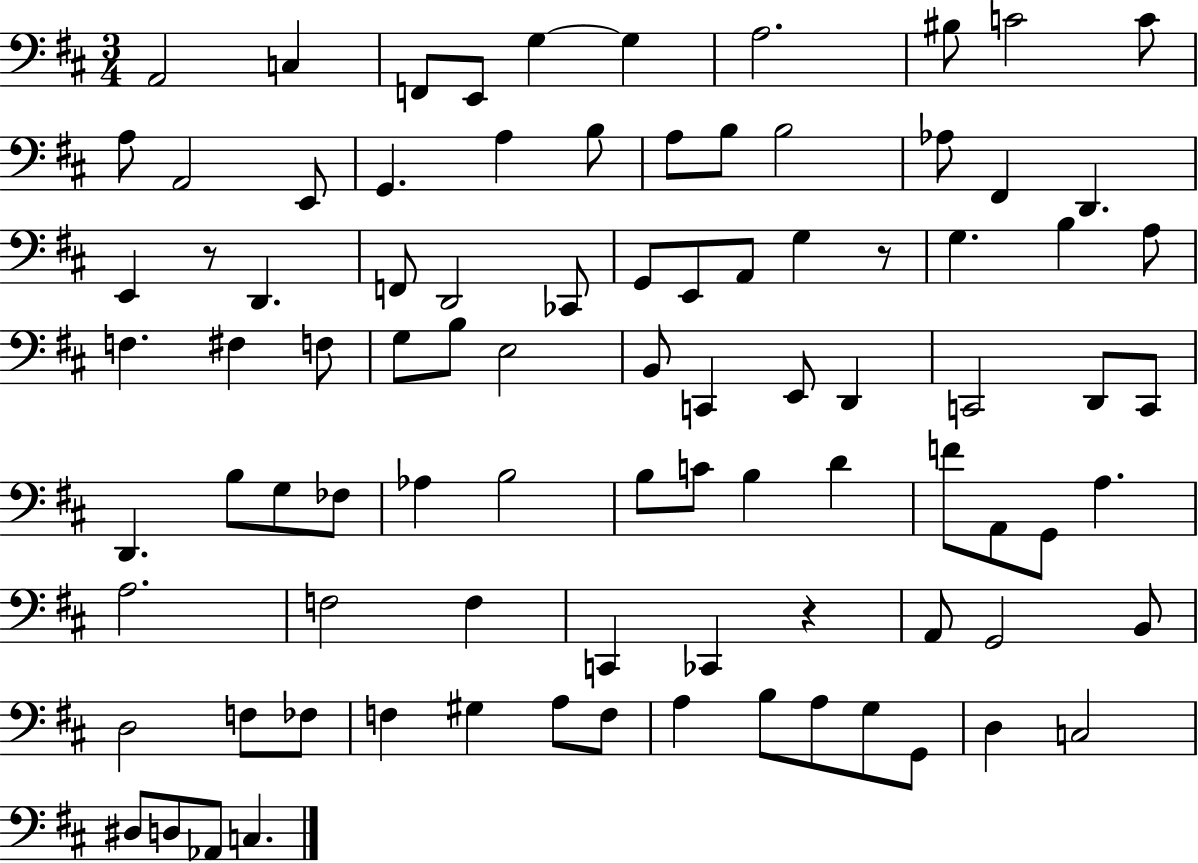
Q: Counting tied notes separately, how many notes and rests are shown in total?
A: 90